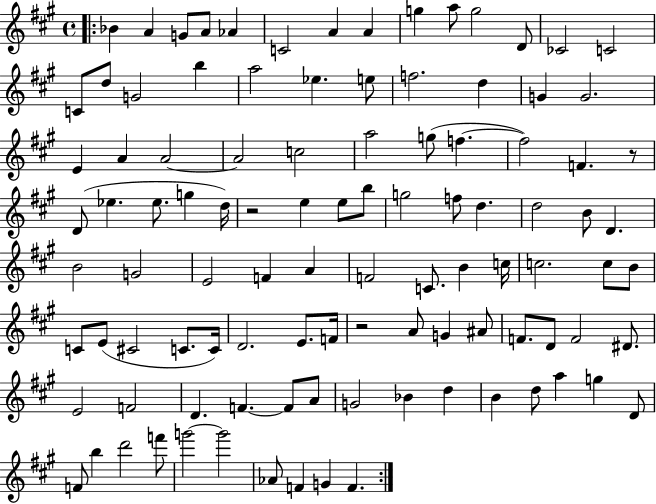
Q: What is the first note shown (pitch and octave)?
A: Bb4